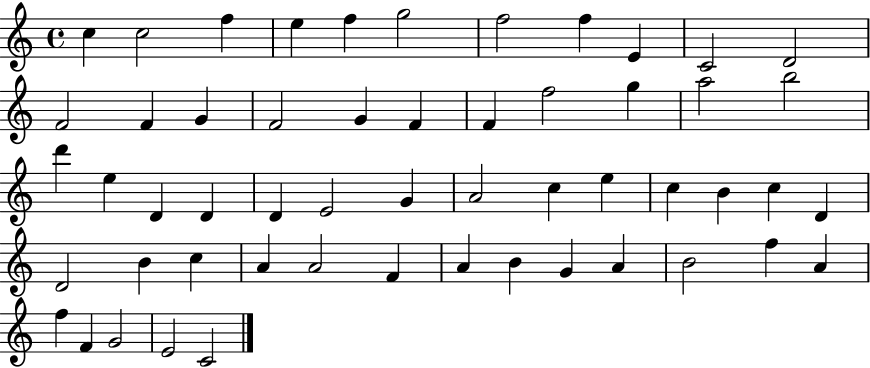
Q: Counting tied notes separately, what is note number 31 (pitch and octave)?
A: C5